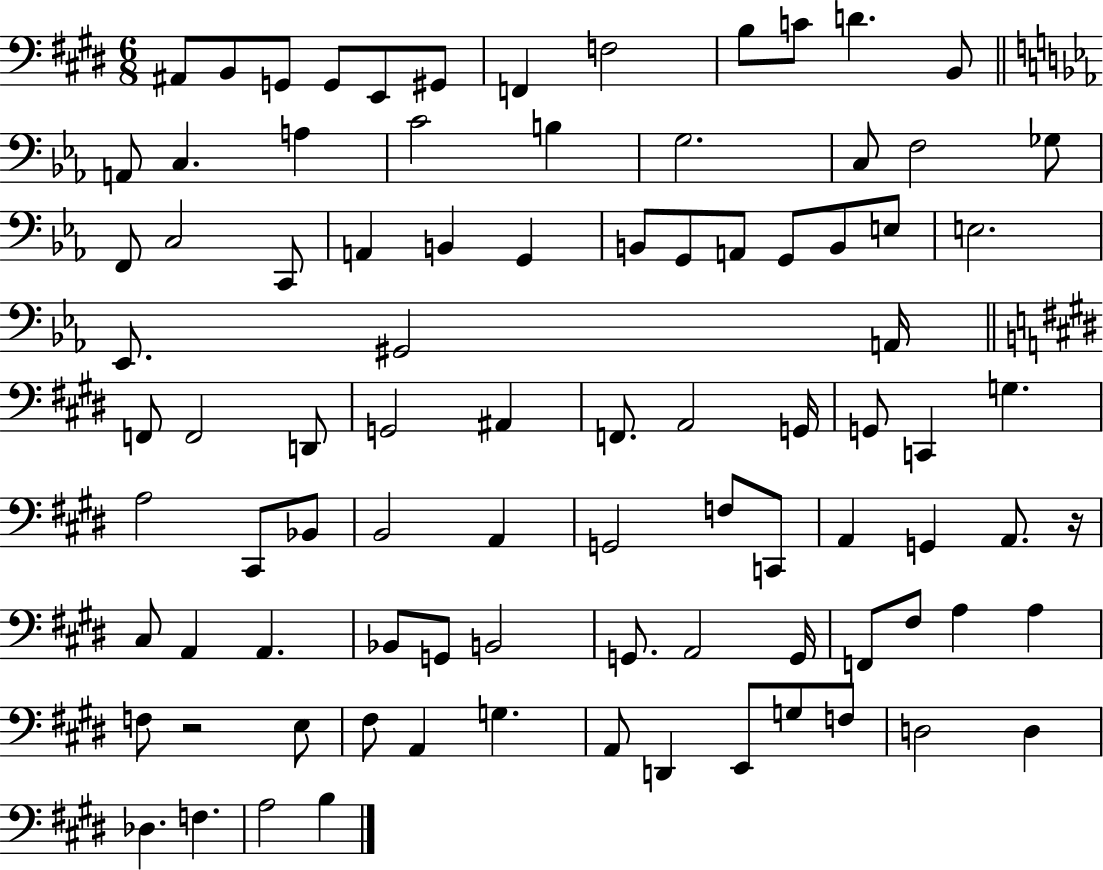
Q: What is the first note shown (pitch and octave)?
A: A#2